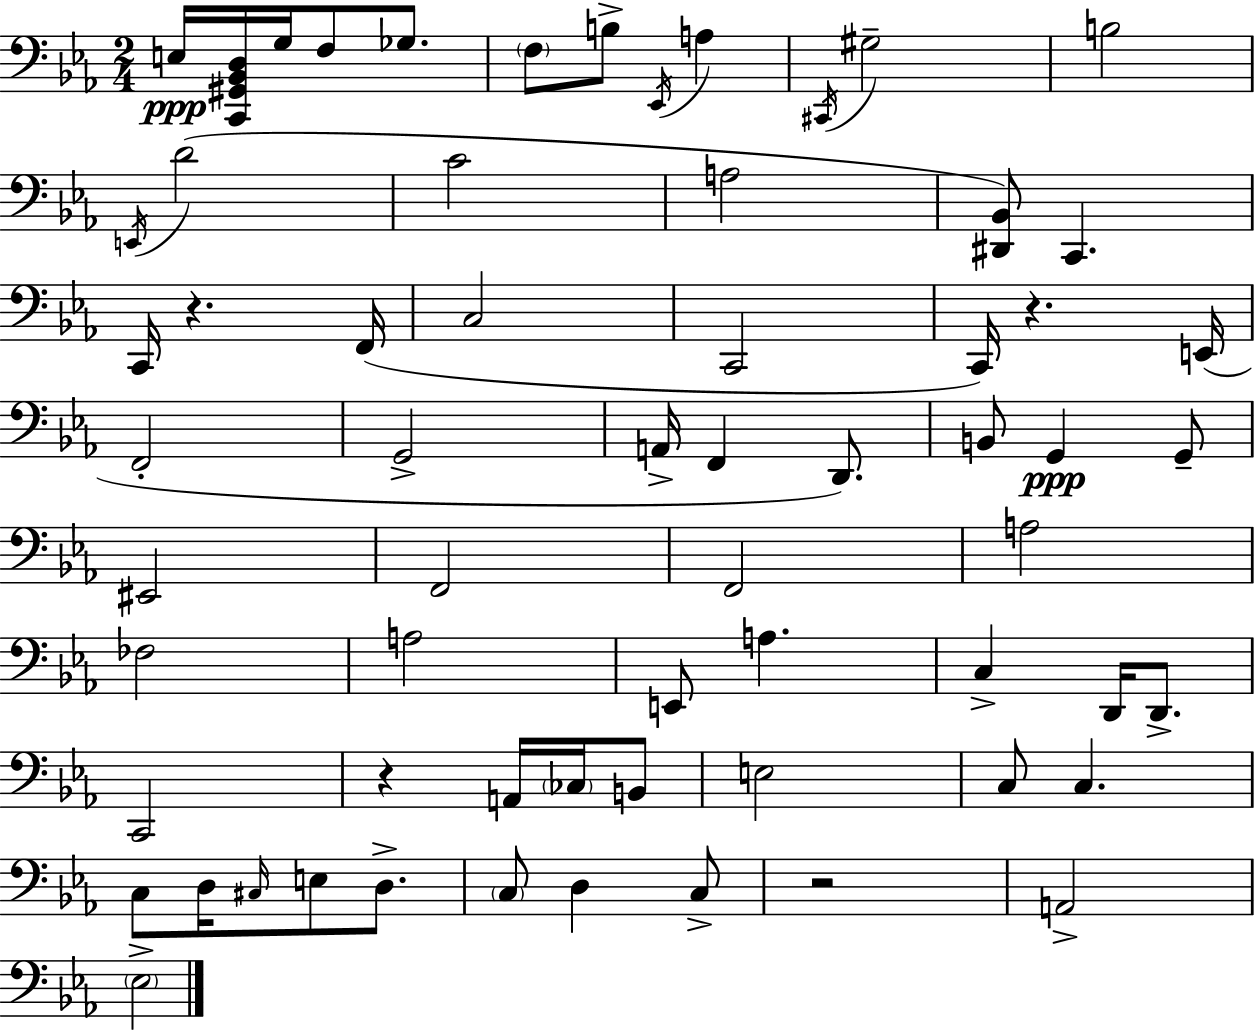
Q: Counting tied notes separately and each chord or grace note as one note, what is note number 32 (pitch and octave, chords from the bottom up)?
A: G2